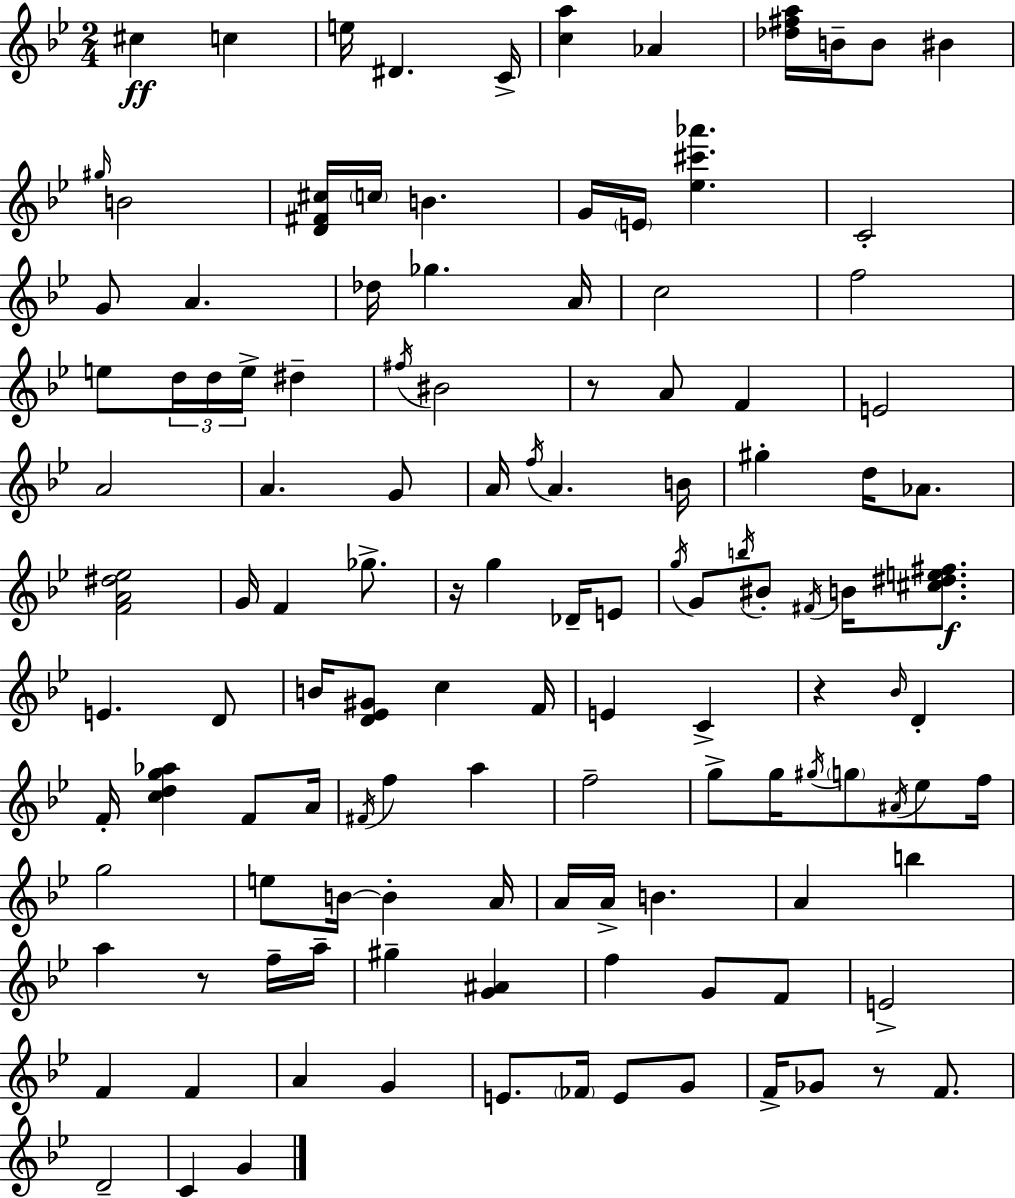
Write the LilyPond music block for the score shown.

{
  \clef treble
  \numericTimeSignature
  \time 2/4
  \key bes \major
  cis''4\ff c''4 | e''16 dis'4. c'16-> | <c'' a''>4 aes'4 | <des'' fis'' a''>16 b'16-- b'8 bis'4 | \break \grace { gis''16 } b'2 | <d' fis' cis''>16 \parenthesize c''16 b'4. | g'16 \parenthesize e'16 <ees'' cis''' aes'''>4. | c'2-. | \break g'8 a'4. | des''16 ges''4. a'16 | c''2 | f''2 | \break e''8 \tuplet 3/2 { d''16 d''16 e''16-> } dis''4-- | \acciaccatura { fis''16 } bis'2 | r8 a'8 f'4 | e'2 | \break a'2 | a'4. g'8 | a'16 \acciaccatura { f''16 } a'4. b'16 | gis''4-. d''16 aes'8. | \break <f' a' dis'' ees''>2 | g'16 f'4 ges''8.-> | r16 g''4 des'16-- e'8 | \acciaccatura { g''16 } g'8 \acciaccatura { b''16 } bis'8-. \acciaccatura { fis'16 } b'16 <cis'' dis'' e'' fis''>8.\f | \break e'4. d'8 | b'16 <d' ees' gis'>8 c''4 f'16 | e'4 c'4-> | r4 \grace { bes'16 } d'4-. | \break f'16-. <c'' d'' g'' aes''>4 f'8 a'16 | \acciaccatura { fis'16 } f''4 a''4 | f''2-- | g''8-> g''16 \acciaccatura { gis''16 } \parenthesize g''8 \acciaccatura { ais'16 } ees''8 f''16 | \break g''2 | e''8 b'16~ b'4-. a'16 | a'16 a'16-> b'4. | a'4 b''4 | \break a''4 r8 f''16-- a''16-- | gis''4-- <g' ais'>4 | f''4 g'8 f'8 | e'2-> | \break f'4 f'4 | a'4 g'4 | e'8. \parenthesize fes'16 e'8 g'8 | f'16-> ges'8 r8 f'8. | \break d'2-- | c'4 g'4 | \bar "|."
}